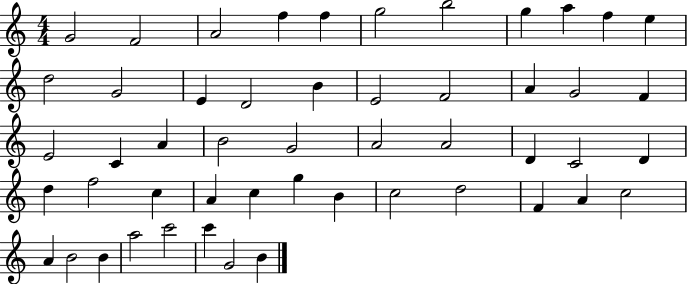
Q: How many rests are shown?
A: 0